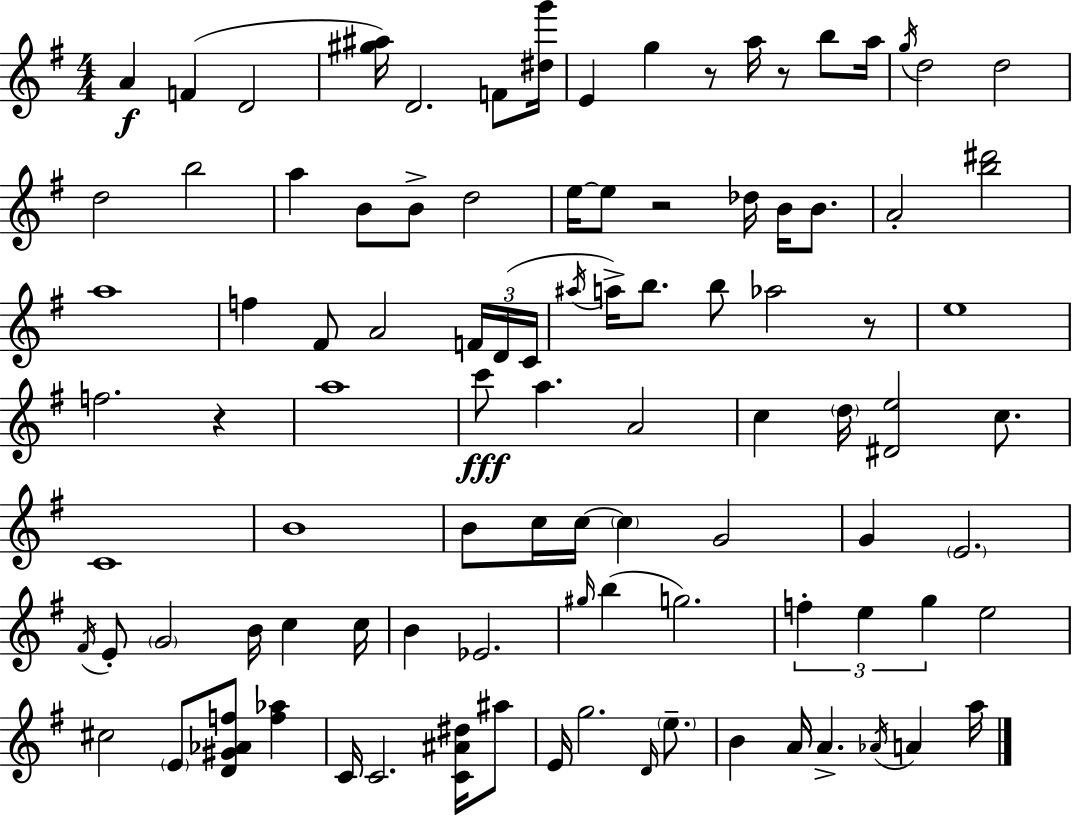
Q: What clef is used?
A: treble